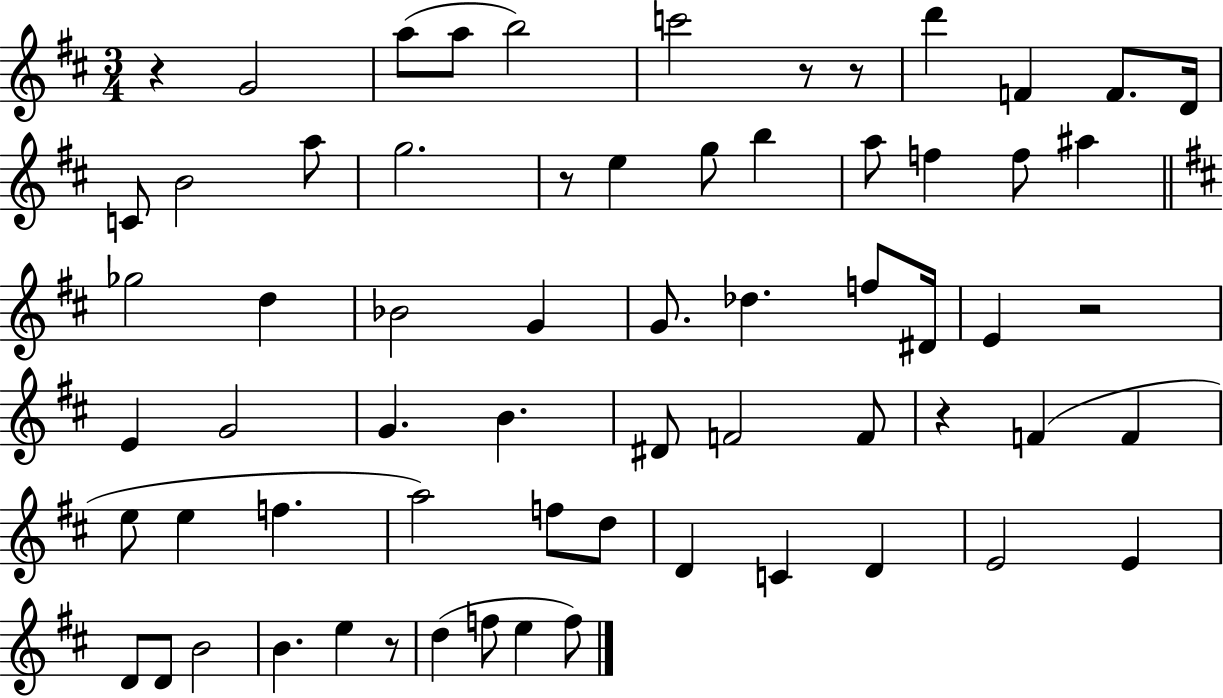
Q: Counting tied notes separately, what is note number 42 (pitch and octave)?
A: A5